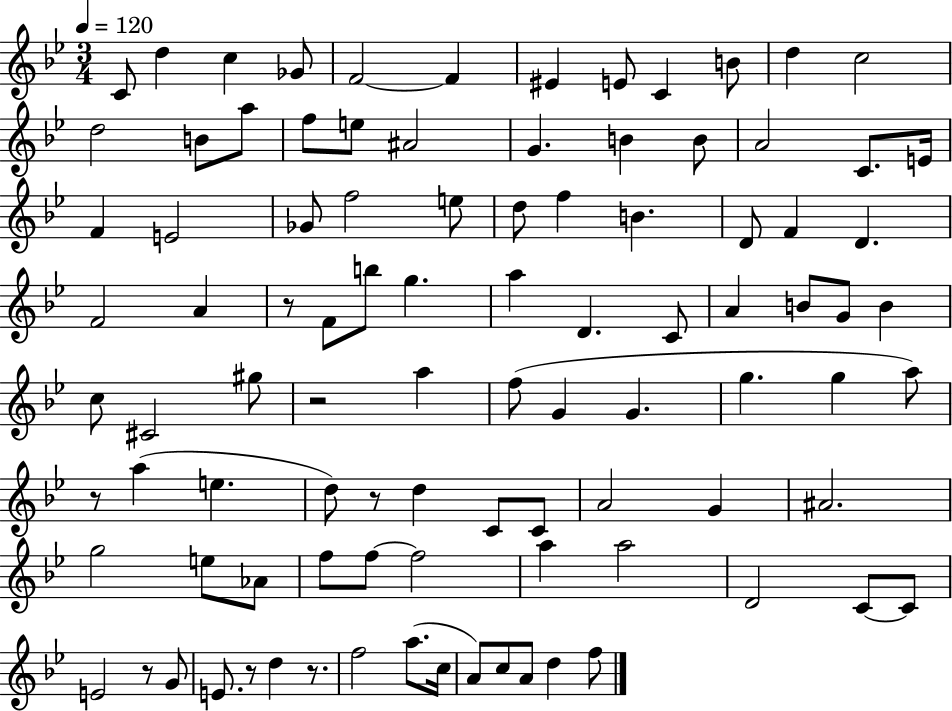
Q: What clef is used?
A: treble